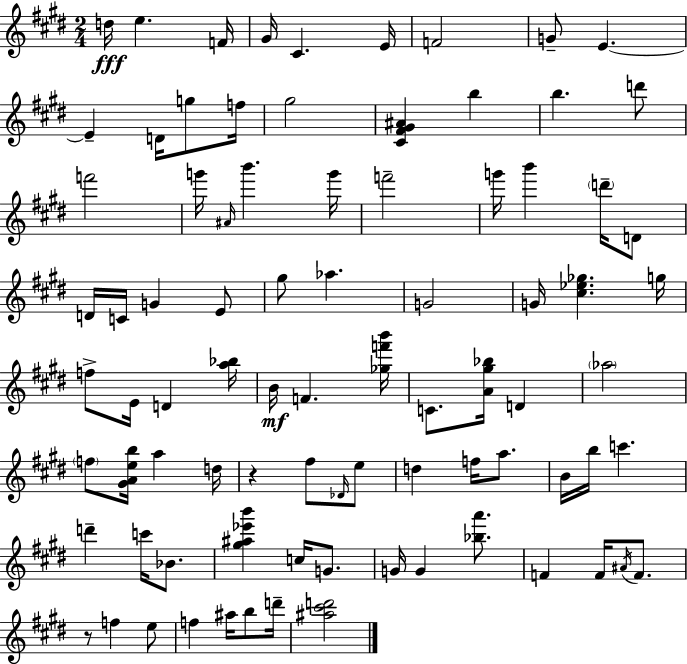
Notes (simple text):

D5/s E5/q. F4/s G#4/s C#4/q. E4/s F4/h G4/e E4/q. E4/q D4/s G5/e F5/s G#5/h [C#4,F#4,G#4,A#4]/q B5/q B5/q. D6/e F6/h G6/s {A#4/s} B6/q. G6/s F6/h G6/s B6/q D6/s D4/e D4/s C4/s G4/q E4/e G#5/e Ab5/q. G4/h G4/s [C#5,Eb5,Gb5]/q. G5/s F5/e E4/s D4/q [A5,Bb5]/s B4/s F4/q. [Gb5,F6,B6]/s C4/e. [A4,G#5,Bb5]/s D4/q Ab5/h F5/e [G#4,A4,E5,B5]/s A5/q D5/s R/q F#5/e {Db4/s} E5/e D5/q F5/s A5/e. B4/s B5/s C6/q. D6/q C6/s Bb4/e. [G#5,A#5,Eb6,B6]/q C5/s G4/e. G4/s G4/q [Bb5,A6]/e. F4/q F4/s {A#4/s} F4/e. R/e F5/q E5/e F5/q A#5/s B5/e D6/s [A#5,C#6,D6]/h